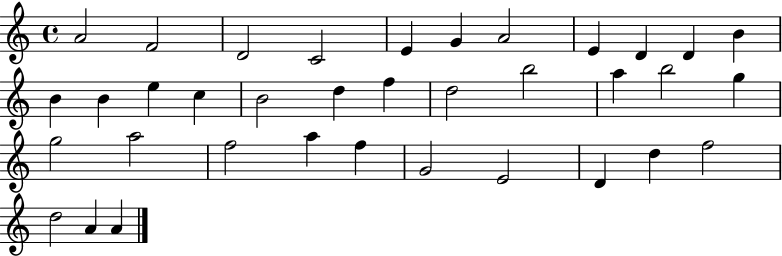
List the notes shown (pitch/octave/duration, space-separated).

A4/h F4/h D4/h C4/h E4/q G4/q A4/h E4/q D4/q D4/q B4/q B4/q B4/q E5/q C5/q B4/h D5/q F5/q D5/h B5/h A5/q B5/h G5/q G5/h A5/h F5/h A5/q F5/q G4/h E4/h D4/q D5/q F5/h D5/h A4/q A4/q